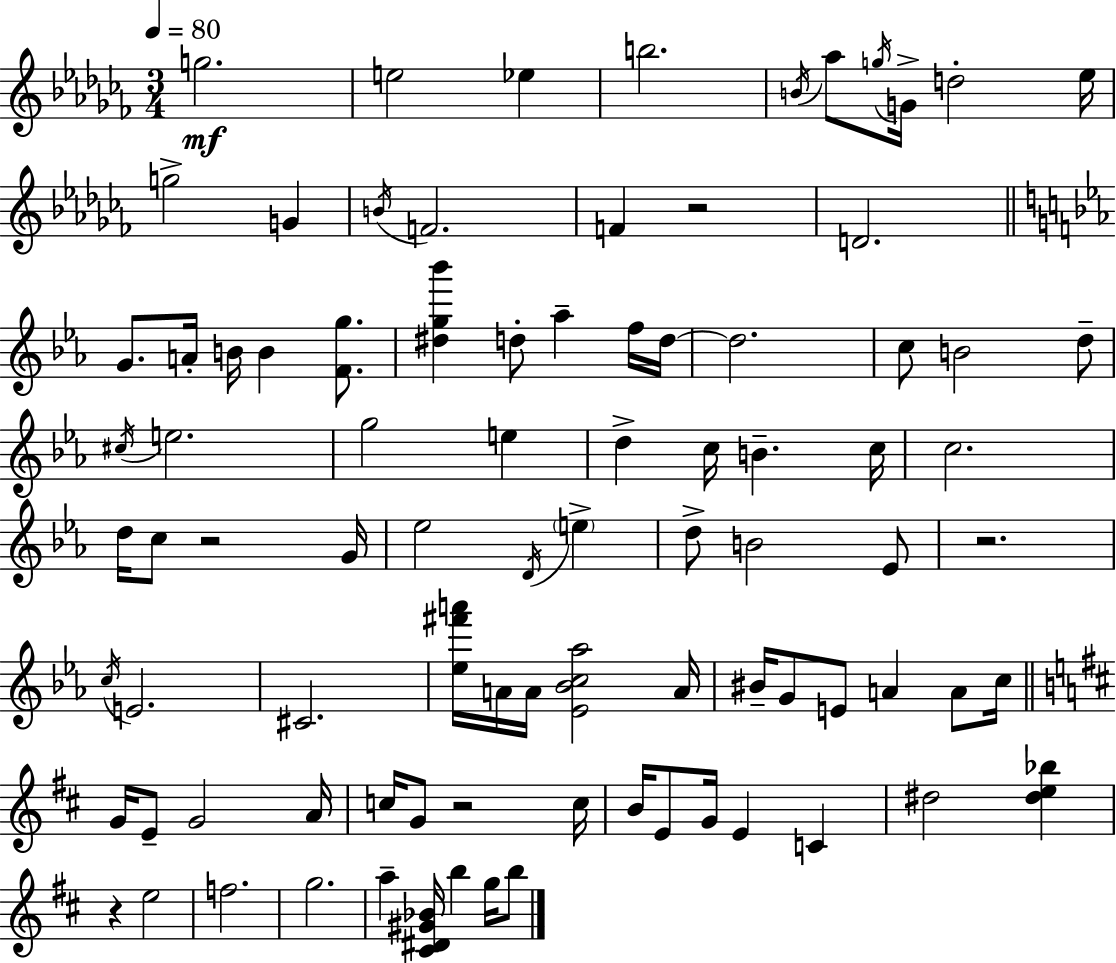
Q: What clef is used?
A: treble